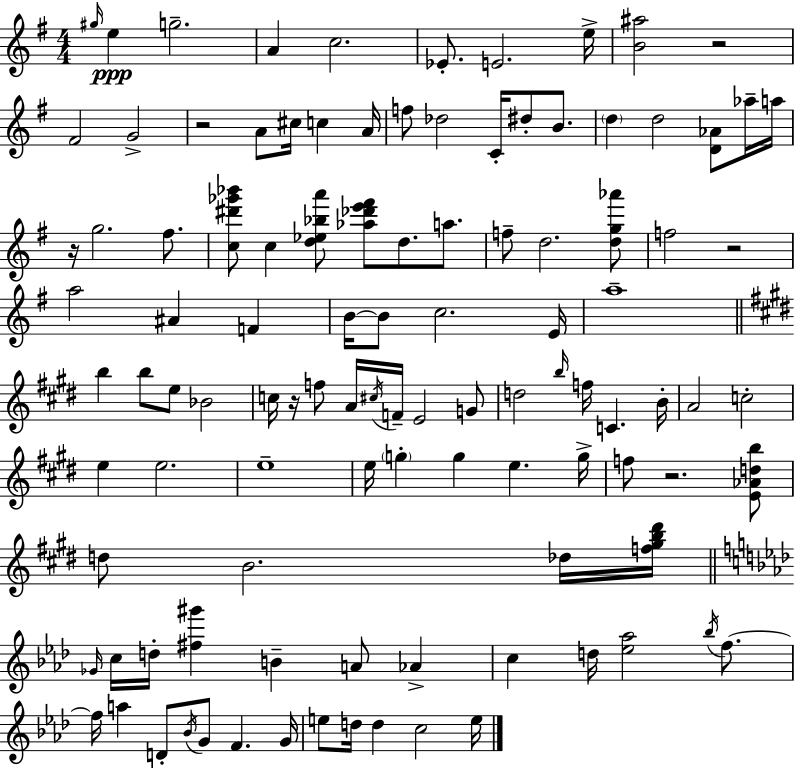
{
  \clef treble
  \numericTimeSignature
  \time 4/4
  \key e \minor
  \grace { gis''16 }\ppp e''4 g''2.-- | a'4 c''2. | ees'8.-. e'2. e''16-> | <b' ais''>2 r2 | \break fis'2 g'2-> | r2 a'8 cis''16 c''4 a'16 | f''8 des''2 c'16-. dis''8-. b'8. | \parenthesize d''4 d''2 <d' aes'>8 aes''16-- a''16 | \break r16 g''2. fis''8. | <c'' dis''' ges''' bes'''>8 c''4 <d'' ees'' bes'' a'''>8 <aes'' des''' e''' fis'''>8 d''8. a''8. | f''8-- d''2. <d'' g'' aes'''>8 | f''2 r2 | \break a''2 ais'4 f'4 | b'16~ b'8 c''2. e'16 | a''1-- | \bar "||" \break \key e \major b''4 b''8 e''8 bes'2 | c''16 r16 f''8 a'16 \acciaccatura { cis''16 } f'16-- e'2 g'8 | d''2 \grace { b''16 } f''16 c'4. b'16-. | a'2 c''2-. | \break e''4 e''2. | e''1-- | e''16 \parenthesize g''4-. g''4 e''4. g''16-> | f''8 r2. <e' aes' d'' b''>8 | \break d''8 b'2. des''16 <f'' gis'' b'' dis'''>16 | \bar "||" \break \key aes \major \grace { ges'16 } c''16 d''16-. <fis'' gis'''>4 b'4-- a'8 aes'4-> | c''4 d''16 <ees'' aes''>2 \acciaccatura { bes''16 } f''8.~ | f''16 a''4 d'8-. \acciaccatura { bes'16 } g'8 f'4. g'16 | e''8 d''16 d''4 c''2 e''16 | \break \bar "|."
}